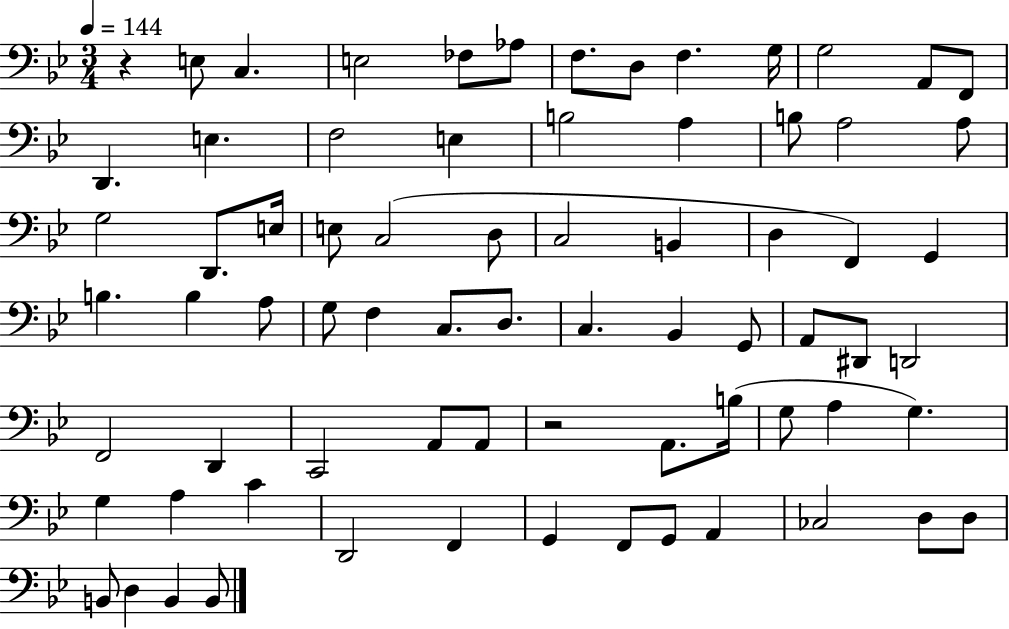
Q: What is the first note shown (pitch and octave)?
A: E3